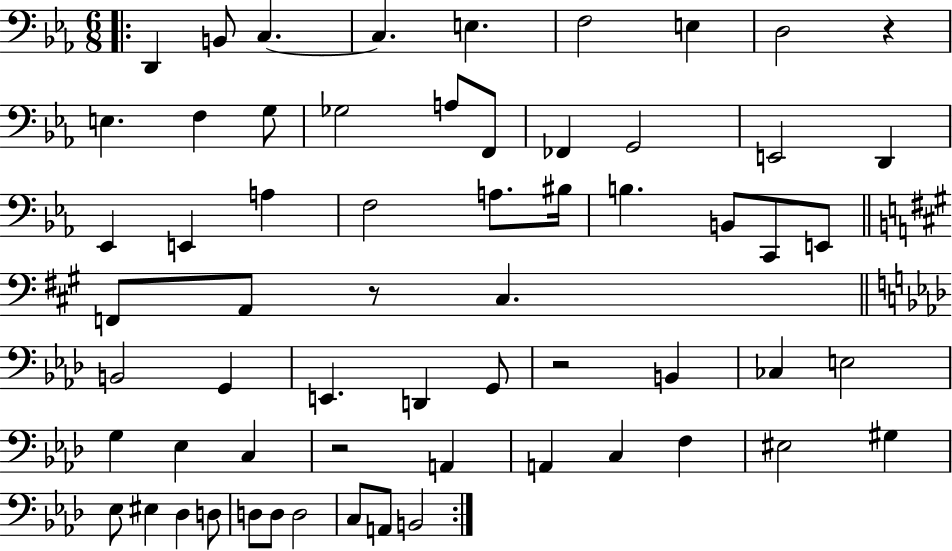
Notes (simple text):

D2/q B2/e C3/q. C3/q. E3/q. F3/h E3/q D3/h R/q E3/q. F3/q G3/e Gb3/h A3/e F2/e Fb2/q G2/h E2/h D2/q Eb2/q E2/q A3/q F3/h A3/e. B#3/s B3/q. B2/e C2/e E2/e F2/e A2/e R/e C#3/q. B2/h G2/q E2/q. D2/q G2/e R/h B2/q Cb3/q E3/h G3/q Eb3/q C3/q R/h A2/q A2/q C3/q F3/q E#3/h G#3/q Eb3/e E#3/q Db3/q D3/e D3/e D3/e D3/h C3/e A2/e B2/h